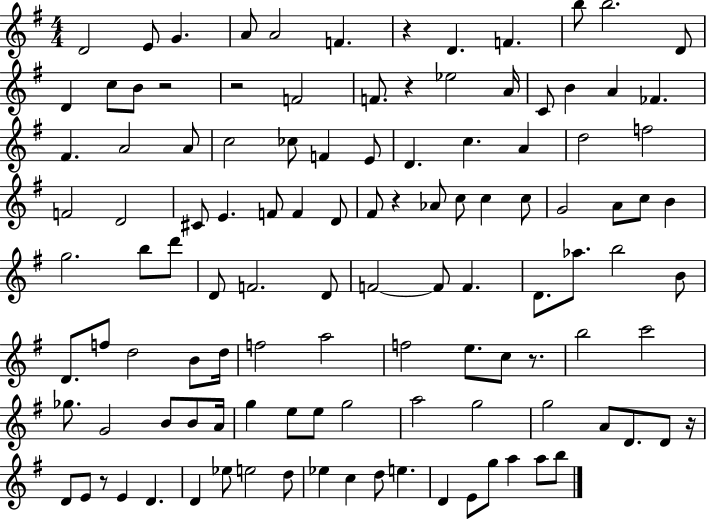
X:1
T:
M:4/4
L:1/8
K:G
D4 E G3 | A A4 =F3 | z2 D3 =F3 | b b6 D |
D2 c B z4 | z4 =F4 | =F3/2 z2 _e4 A/2 | C B2 A2 _F3 |
F3 A4 A | c4 _c =F2 E | D3 c3 A2 | d4 =f4 |
=F4 D4 | ^C E3 =F =F2 D | F z2 _A c c2 c | G4 A c B2 |
g6 b d' | D =F6 D | =F4- =F =F3 | D3/2 _a3/2 b4 B |
D3/2 =f d4 B d/2 | =f4 a4 | =f4 e3/2 c z3/2 | b4 c'4 |
_g3/2 =G4 B B A/2 | g2 e e g4 | a4 g4 | g4 A D3/2 D z/2 |
D E z E2 D3 | D2 _e =e4 d | _e2 c2 d =e3 | D2 E g a2 a b |]